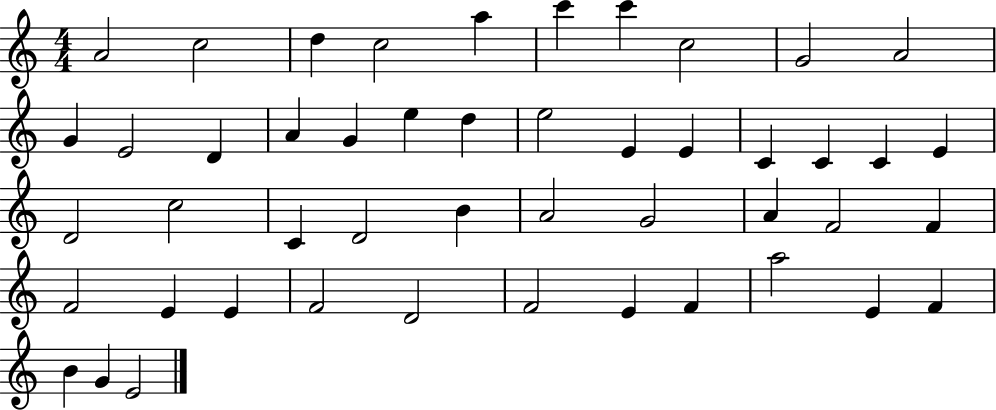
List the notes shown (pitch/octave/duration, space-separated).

A4/h C5/h D5/q C5/h A5/q C6/q C6/q C5/h G4/h A4/h G4/q E4/h D4/q A4/q G4/q E5/q D5/q E5/h E4/q E4/q C4/q C4/q C4/q E4/q D4/h C5/h C4/q D4/h B4/q A4/h G4/h A4/q F4/h F4/q F4/h E4/q E4/q F4/h D4/h F4/h E4/q F4/q A5/h E4/q F4/q B4/q G4/q E4/h